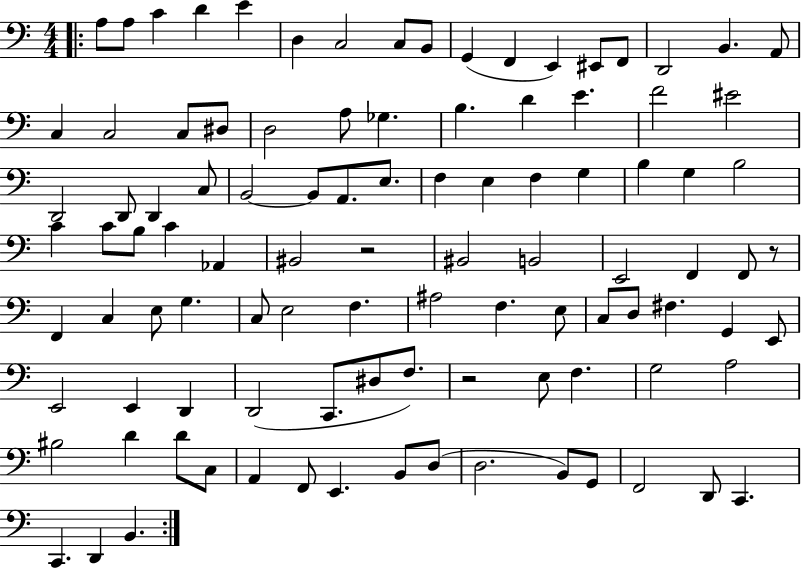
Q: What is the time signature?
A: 4/4